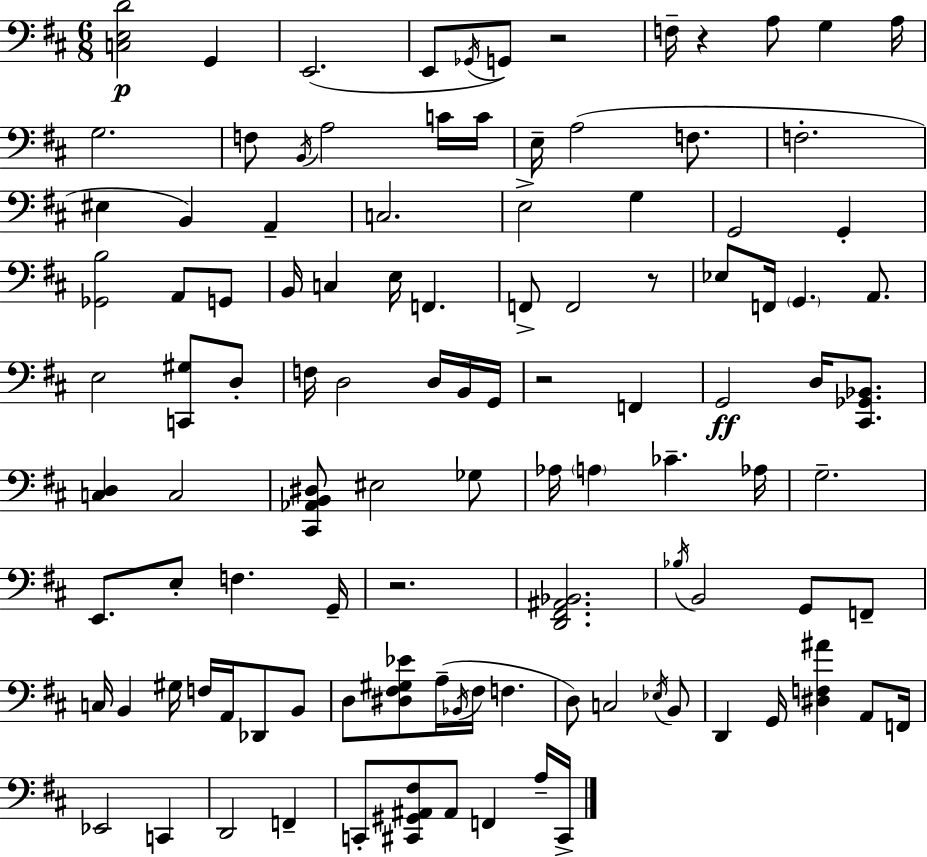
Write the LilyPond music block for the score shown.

{
  \clef bass
  \numericTimeSignature
  \time 6/8
  \key d \major
  <c e d'>2\p g,4 | e,2.( | e,8 \acciaccatura { ges,16 }) g,8 r2 | f16-- r4 a8 g4 a16 | \break g2. | f8 \acciaccatura { b,16 } a2 c'16 c'16 | e16-- a2( f8. | f2.-. | \break eis4 b,4) a,4-- | c2. | e2-> g4 | g,2 g,4-. | \break <ges, b>2 a,8 g,8 | b,16 c4 e16 f,4. | f,8-> f,2 r8 | ees8 f,16 \parenthesize g,4. a,8. | \break e2 <c, gis>8 d8-. | f16 d2 d16 b,16 g,16 | r2 f,4 | g,2\ff d16 <cis, ges, bes,>8. | \break <c d>4 c2 | <cis, aes, b, dis>8 eis2 ges8 | aes16 \parenthesize a4 ces'4.-- aes16 | g2.-- | \break e,8. e8-. f4. g,16-- | r2. | <d, fis, ais, bes,>2. | \acciaccatura { bes16 } b,2 g,8 f,8-- | \break c16 b,4 gis16 f16 a,16 des,8 b,8 | d8 <dis fis gis ees'>8 a16--( \acciaccatura { bes,16 } fis16 f4. | d8) c2 \acciaccatura { ees16 } b,8 | d,4 g,16 <dis f ais'>4 a,8 f,16 | \break ees,2 c,4 | d,2 f,4-- | c,8-. <cis, gis, ais, fis>8 ais,8 f,4 a16-- cis,16-> | \bar "|."
}